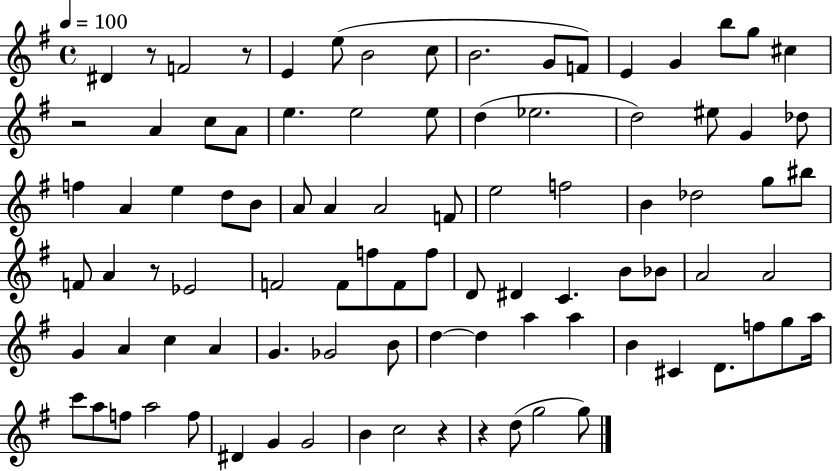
X:1
T:
M:C
L:1/8
Q:1/4=100
K:G
^D2 z =F4 z | E2 (e B4 c | B6 G =F) | E2 G2 b g ^c2 |
z4 A2 c A | e3 e4 e | (d2 _e6 | d4) ^e G2 _d |
=f2 A2 e2 d B | A A2 A4 =F | e4 =f4 | B2 _d4 g ^b |
=F A2 z _E4 | =F4 =F =f =F =f | D ^D2 C3 B _B | A4 A4 |
G2 A2 c2 A2 | G3 _G4 B | d2- d2 a2 a2 | B2 ^C2 D3/2 =f g a/2 |
c' a =f a4 =f | ^D2 G2 G4 | B2 c4 z2 | z2 (d g4 g) |]